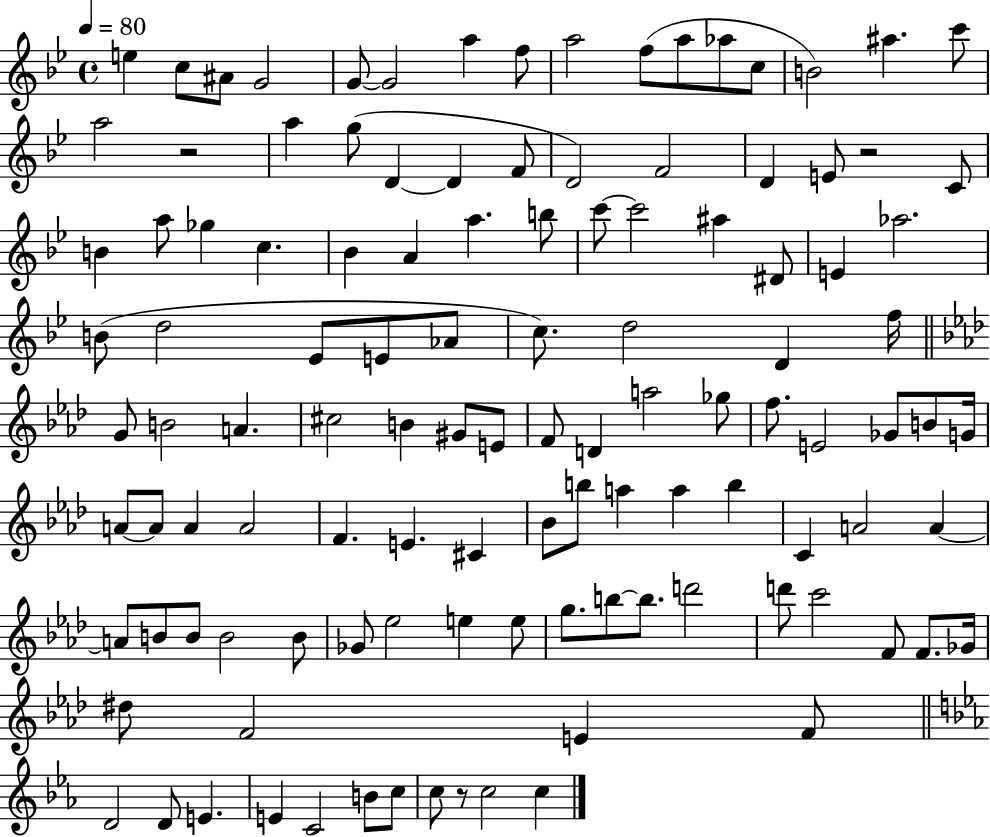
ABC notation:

X:1
T:
M:C
L:1/8
Q:1/4=80
K:Bb
=e2 c ^A G4 | G- G4 a2 f | a4 (f a _a c | =B4) ^a3 c' |
a4 z4 | a2 (g D2- D2 F | D4) F4 | D2 =E z4 C |
=B2 a _g2 c3 | B2 A2 a3 =b | c'- c'4 ^a2 ^D | =E2 _a6 |
(=B d4 E =E _A | c3/2) d4 D2 f/2 ||
K:Ab
G =B4 =A3 | ^c4 =B2 ^G =E | F =D2 =a4 _g | f3/2 =E4 _G =B =G/2 |
=A- =A =A2 =A4 | F3 =E3 ^C2 | B =b =a2 =a2 =b2 | C2 =A4 =A2- |
=A =B =B =B4 =B | _G e4 =e2 =e | g3/2 =b- =b3/2 =d'4 | =d' c'4 F F3/2 _G/2 |
^d F4 =E2 F ||
K:Cm
D4 D =E3 | =E2 C4 =B c | c z c4 c2 |]